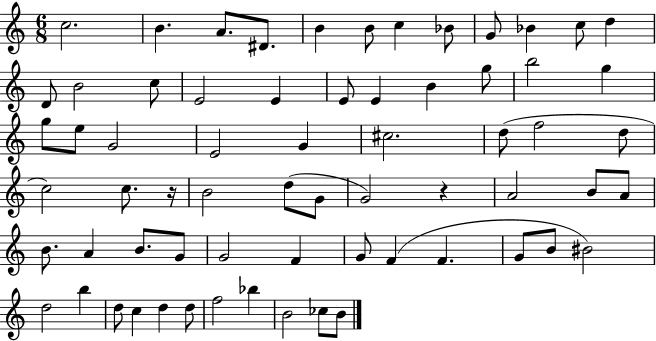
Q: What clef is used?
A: treble